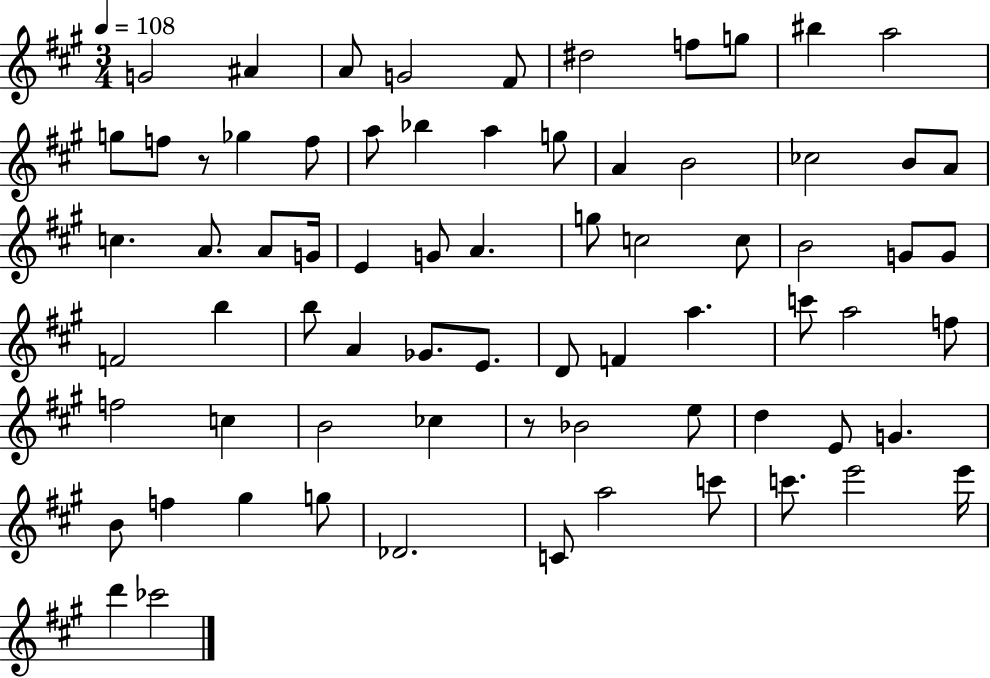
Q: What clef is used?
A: treble